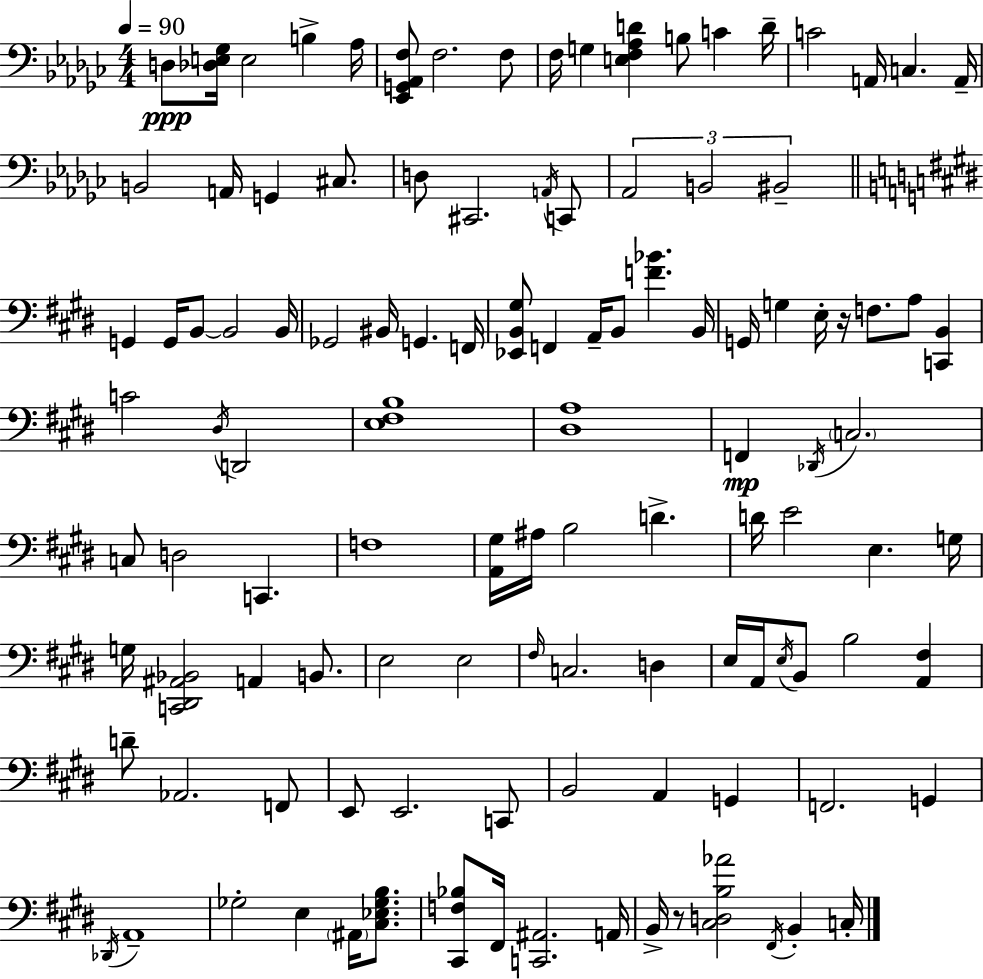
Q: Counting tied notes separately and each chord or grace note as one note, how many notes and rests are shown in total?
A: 113